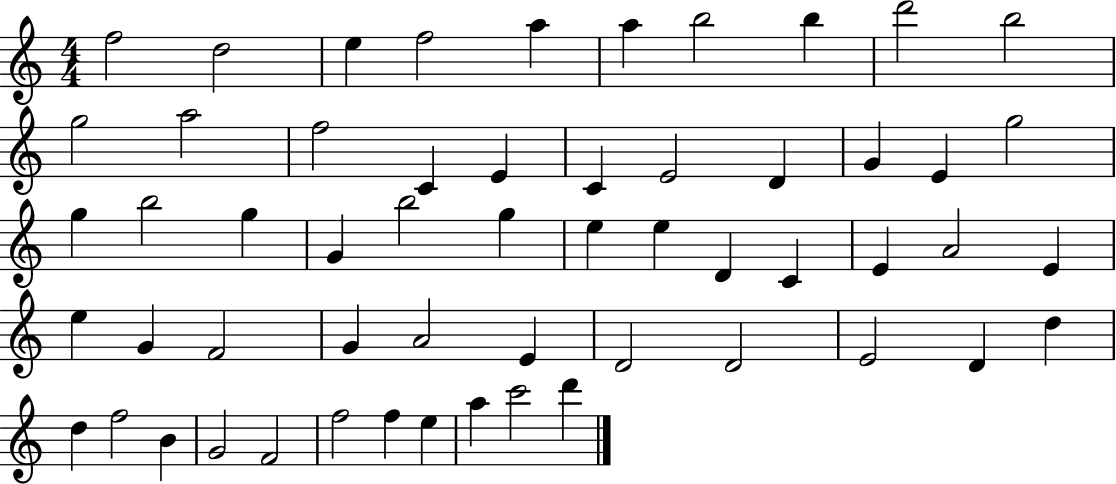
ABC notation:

X:1
T:
M:4/4
L:1/8
K:C
f4 d4 | e2 f4 a2 | a2 b4 b2 | d'4 b4 |
g4 a4 | f4 C2 E2 | C2 E4 D2 | G2 E2 g4 |
g2 b4 g2 | G2 b4 g2 | e2 e2 D2 C2 | E2 A4 E2 |
e2 G2 F4 | G2 A4 E2 | D4 D4 | E4 D2 d2 |
d2 f4 B2 | G4 F4 | f4 f2 e2 | a2 c'4 d'2 |]